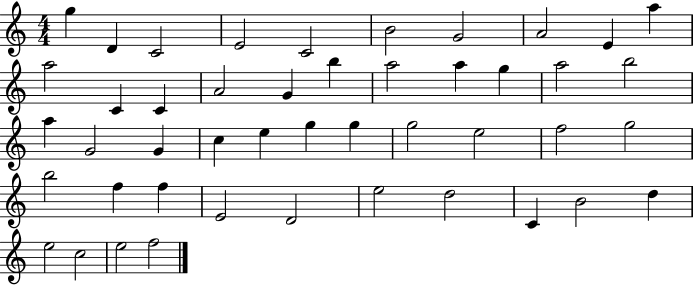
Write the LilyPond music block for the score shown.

{
  \clef treble
  \numericTimeSignature
  \time 4/4
  \key c \major
  g''4 d'4 c'2 | e'2 c'2 | b'2 g'2 | a'2 e'4 a''4 | \break a''2 c'4 c'4 | a'2 g'4 b''4 | a''2 a''4 g''4 | a''2 b''2 | \break a''4 g'2 g'4 | c''4 e''4 g''4 g''4 | g''2 e''2 | f''2 g''2 | \break b''2 f''4 f''4 | e'2 d'2 | e''2 d''2 | c'4 b'2 d''4 | \break e''2 c''2 | e''2 f''2 | \bar "|."
}